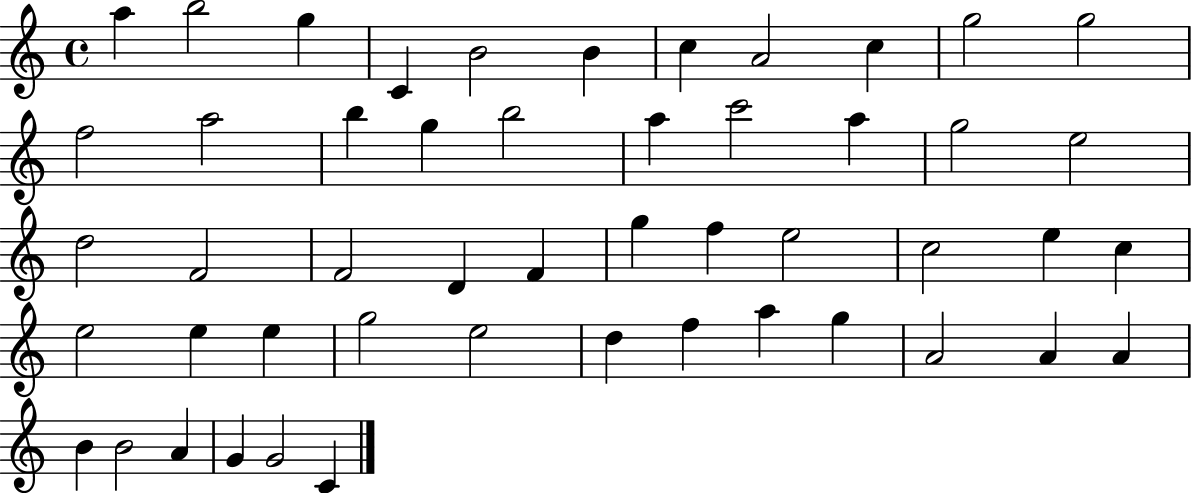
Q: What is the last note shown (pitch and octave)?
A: C4